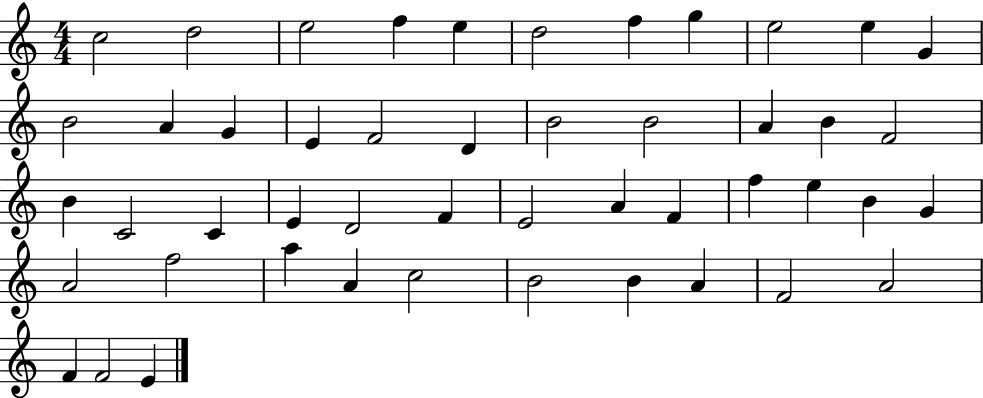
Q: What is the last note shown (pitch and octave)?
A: E4